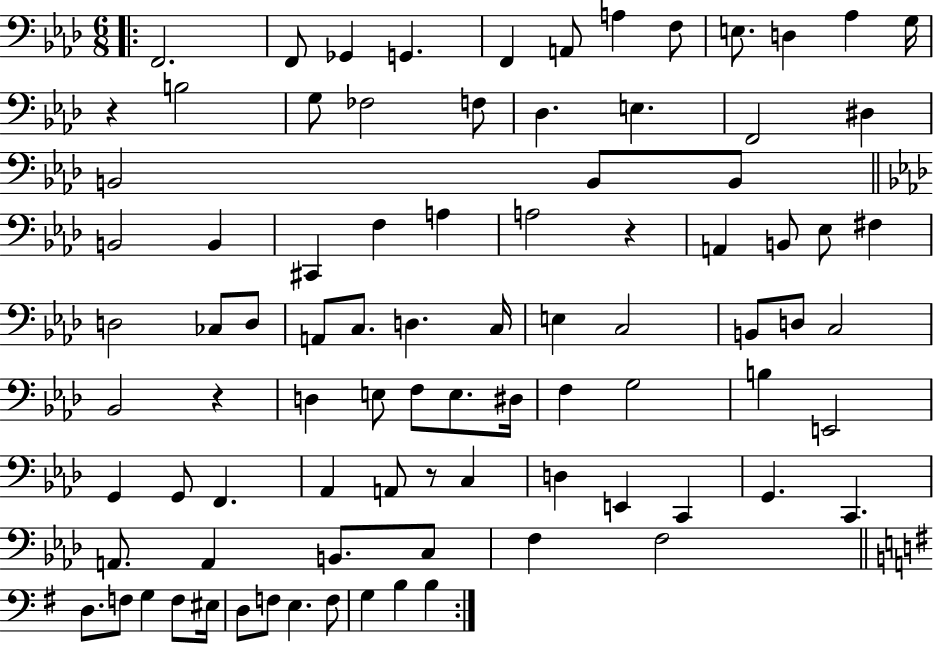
X:1
T:
M:6/8
L:1/8
K:Ab clef=bass
|: F,,6 | F,, _G,,2 =G,,3 | F,,2 =A,, =A,2 F, | =E,3/2 =D,2 A,2 G,/2 |
z2 =B,4 | G, _F,4 =F, | D,3 =E,3 | F,,4 ^D,2 |
=B,,4 =B,, =B,, ||
K:Ab clef=bass
=B,,4 =B,,2 | ^C,,2 F,2 =A,2 | =A,4 z2 | =A,,2 =B,, E, ^F,2 |
=D,4 _C, =D, | =A,, C,3/2 =D,3 C,/2 | =E,2 C,4 | =B,, =D, C,4 |
B,,4 z2 | =D,2 =E, F, =E,3/2 ^D,/2 | F,2 G,4 | =B,2 =E,,4 |
G,,2 G,, F,,3 | A,,2 =A,, z C,2 | =D,2 =E,,2 C,,2 | G,,3 C,,3 |
=A,,3/2 =A,,2 =B,,3/2 C, | F,2 F,4 ||
K:Em clef=bass
D,3/2 =F, G,2 =F, ^E,/2 | D, =F, E,3 =F, | G,2 B,2 B,2 :|